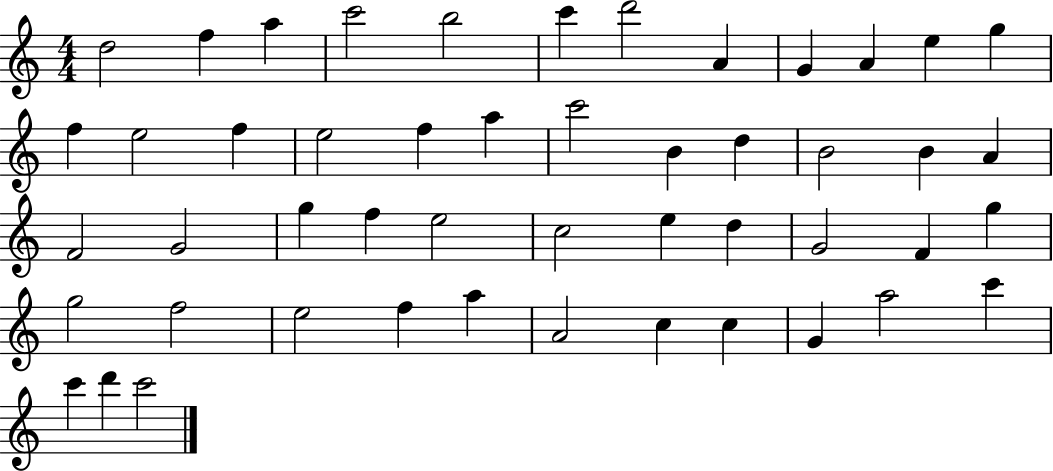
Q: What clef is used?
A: treble